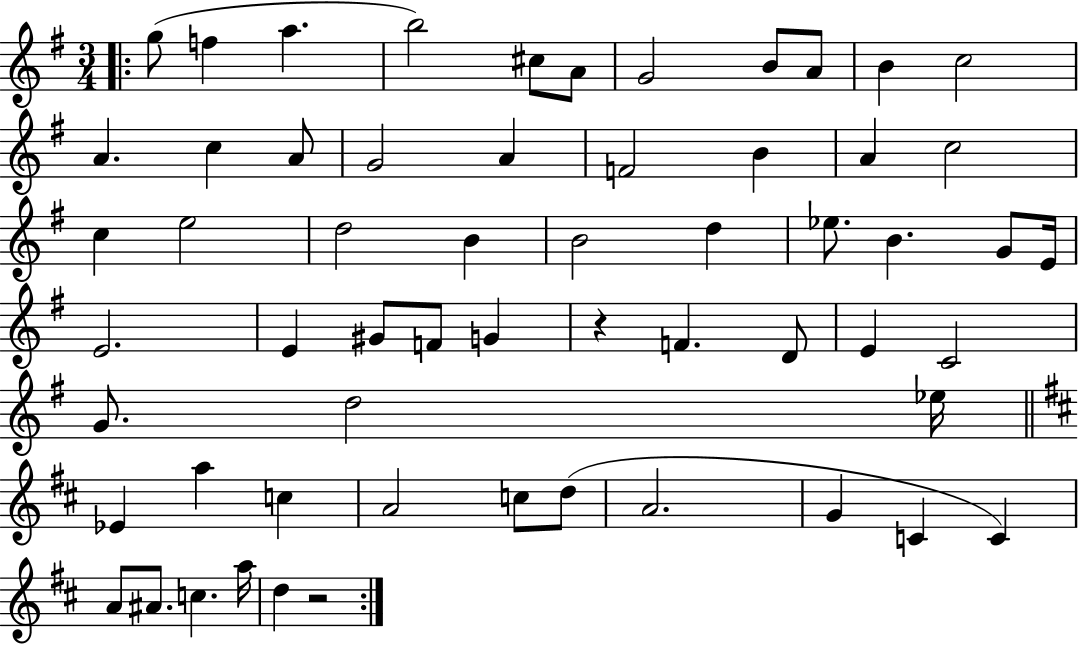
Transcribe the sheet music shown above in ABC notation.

X:1
T:
M:3/4
L:1/8
K:G
|: (g =f2 a3 | b4) ^c A | G4 B A | B2 c4 |
A3 c2 A | G4 A2 | =F4 B2 | A2 c4 |
c2 e4 | d4 B2 | B4 d2 | _e3/2 B3 G =E/2 |
E6 | E2 ^G =F =G2 | z2 =F3 D | E2 C4 |
G3/2 d4 _e/2 ||
K:D
_E2 a2 =c2 | A4 =c (d | A6 | G2 =C2 =C2) |
A ^A3/2 =c3 =a/2 | d2 z4 :|